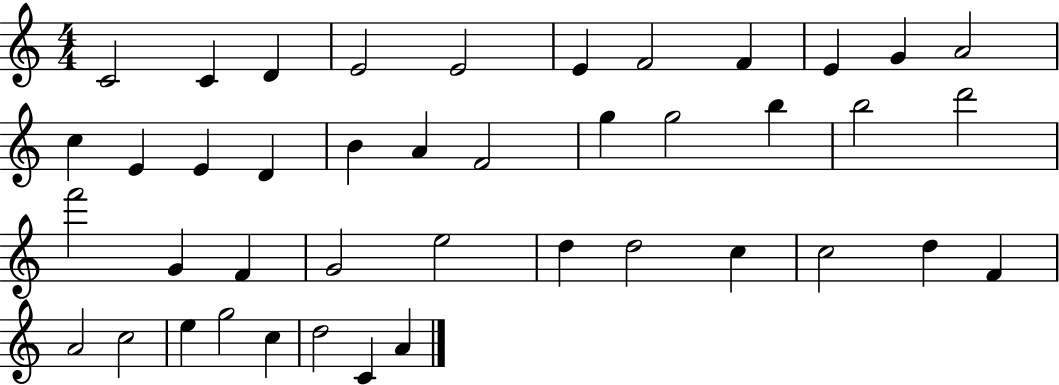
{
  \clef treble
  \numericTimeSignature
  \time 4/4
  \key c \major
  c'2 c'4 d'4 | e'2 e'2 | e'4 f'2 f'4 | e'4 g'4 a'2 | \break c''4 e'4 e'4 d'4 | b'4 a'4 f'2 | g''4 g''2 b''4 | b''2 d'''2 | \break f'''2 g'4 f'4 | g'2 e''2 | d''4 d''2 c''4 | c''2 d''4 f'4 | \break a'2 c''2 | e''4 g''2 c''4 | d''2 c'4 a'4 | \bar "|."
}